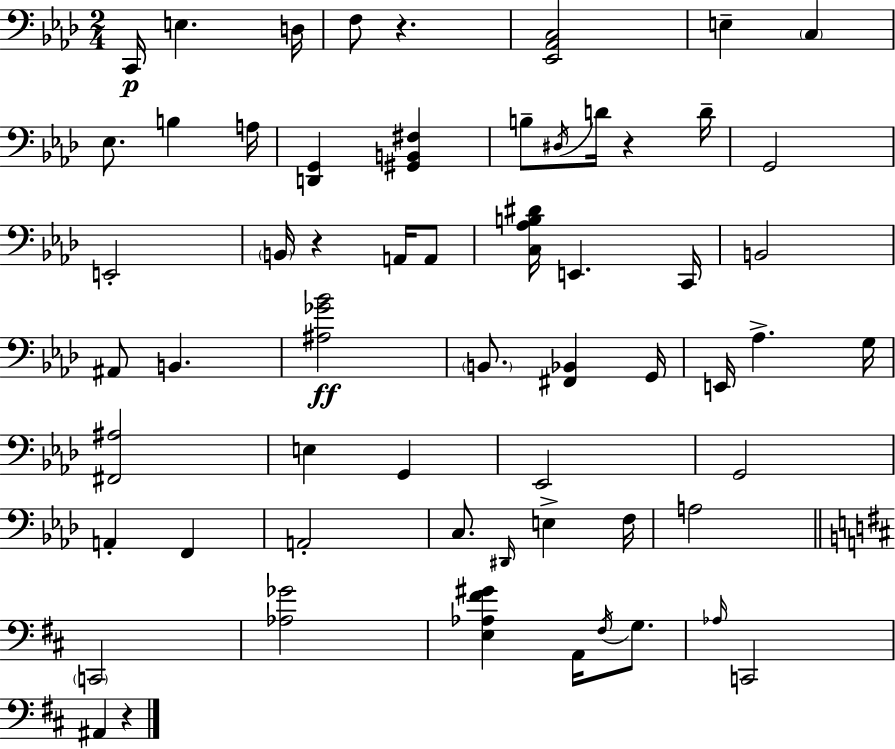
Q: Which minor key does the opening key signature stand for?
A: F minor